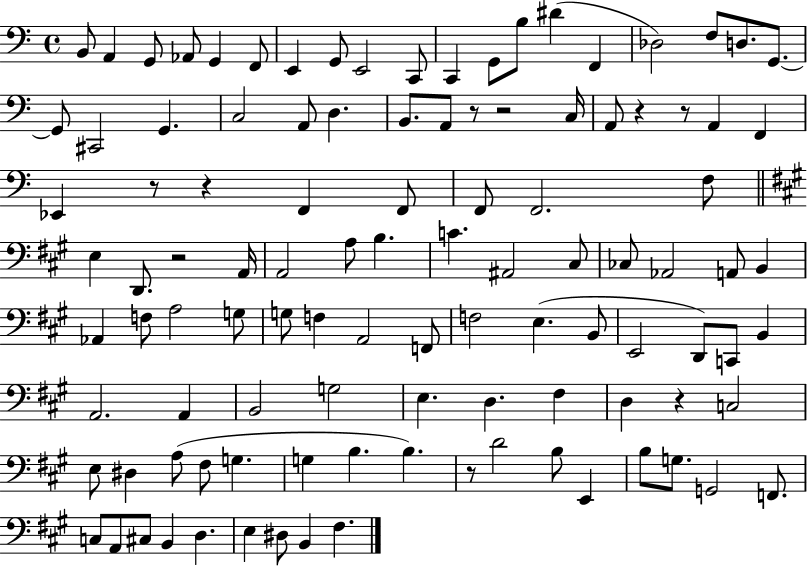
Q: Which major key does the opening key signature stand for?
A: C major